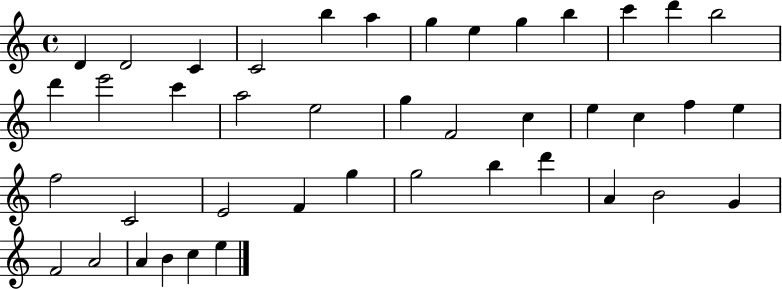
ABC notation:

X:1
T:
M:C
L:1/8
K:C
D2 D4 C2 | C4 b2 a2 | g2 e2 g2 b2 | c'2 d'2 b4 |
d'2 e'4 c'2 | a4 e4 | g2 F4 c2 | e2 c2 f2 e2 |
f4 C4 | E4 F2 g2 | g4 b2 d'2 | A2 B4 G2 |
F4 A4 | A2 B2 c2 e2 |]